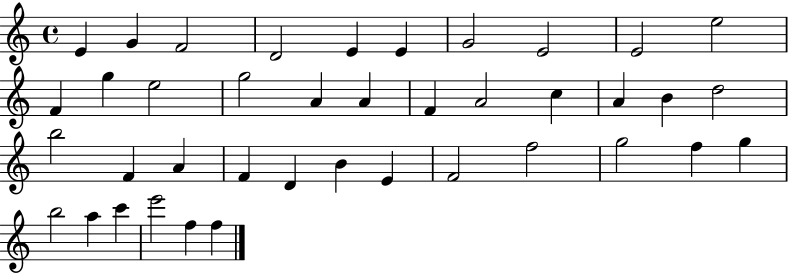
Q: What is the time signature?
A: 4/4